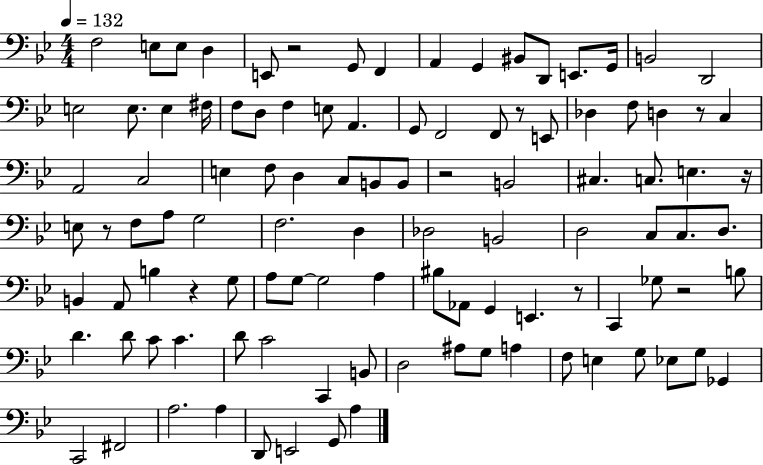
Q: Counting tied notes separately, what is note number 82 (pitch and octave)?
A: G3